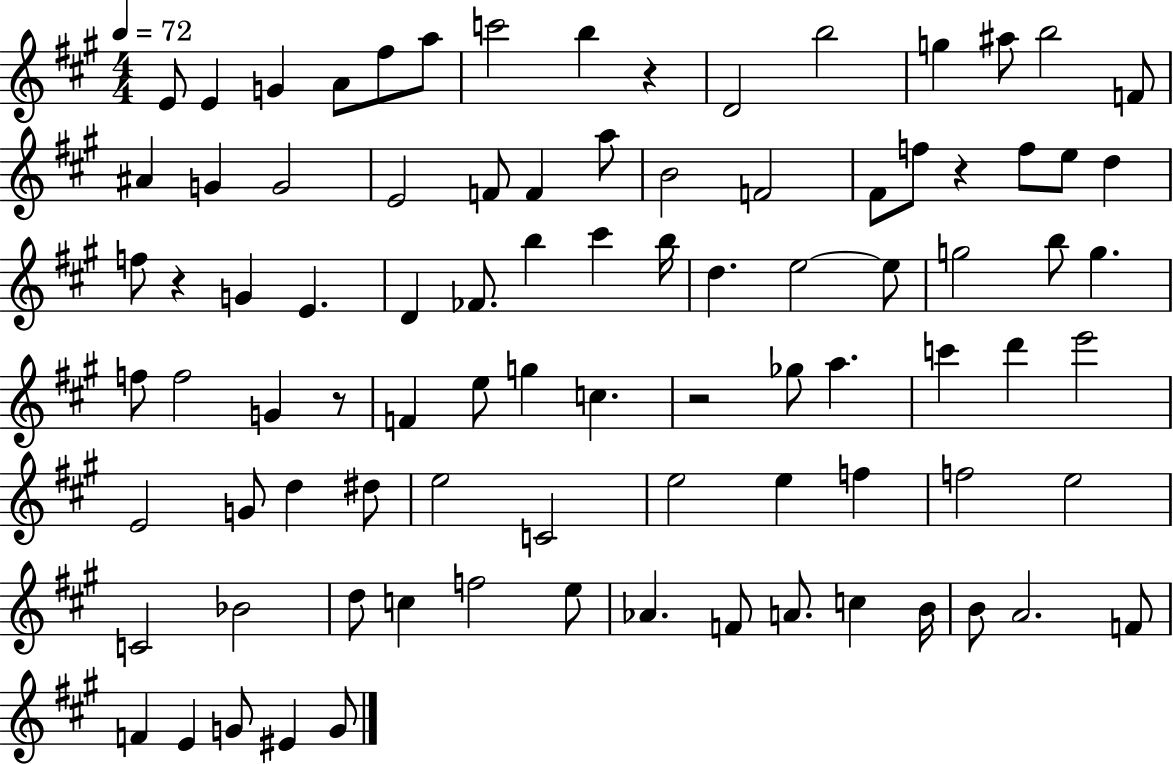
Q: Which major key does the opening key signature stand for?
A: A major